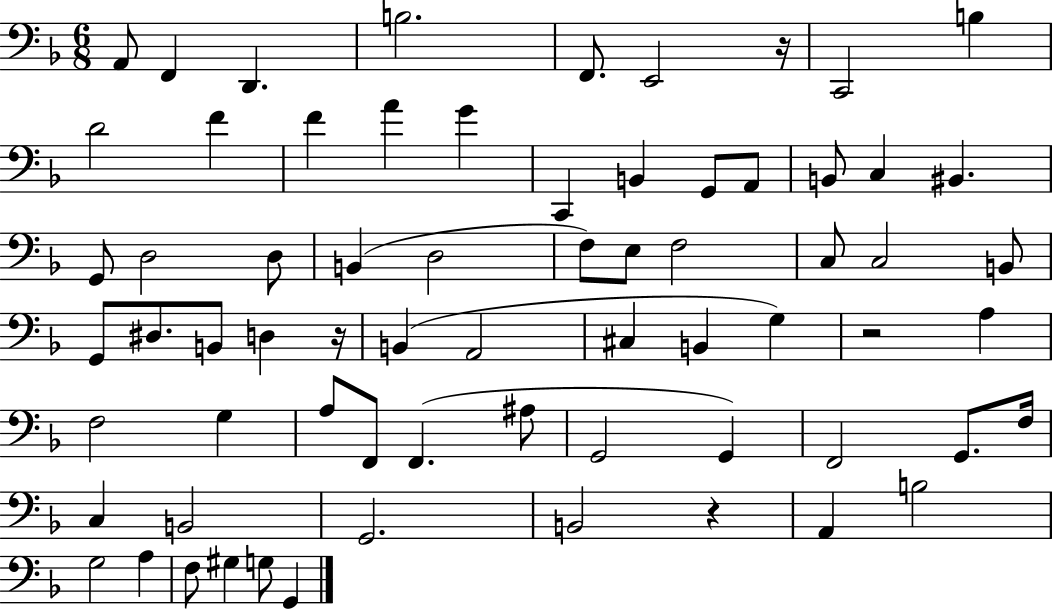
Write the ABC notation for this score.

X:1
T:
M:6/8
L:1/8
K:F clef=bass
A,, F,,2 D,,3 | =B,6 | F,,3/2 E,,4 z/2 | C,,4 =B,2 |
D4 F2 | F2 A2 G2 | C,,2 =B,,2 G,, A,, | =B,, C,2 ^B,,3 |
G,, D,4 D, | (=B,,2 D,4 | F,) E, F,4 | C, C,4 =B,, |
G,, ^D,3/2 =B,, =D,2 z/2 | (=B,,2 A,,4 | ^C,2 =B,,2 G,2) | z4 A,2 |
F,4 G,2 | A, F,, (F,,3 ^A, | G,,4 G,,2) | F,,4 G,,3/2 F,/2 |
C,2 =B,,4 | G,,6 | =B,,4 z2 | A,,2 =B,4 |
G,4 A,2 | F, ^G,2 =G, =G,,2 |]